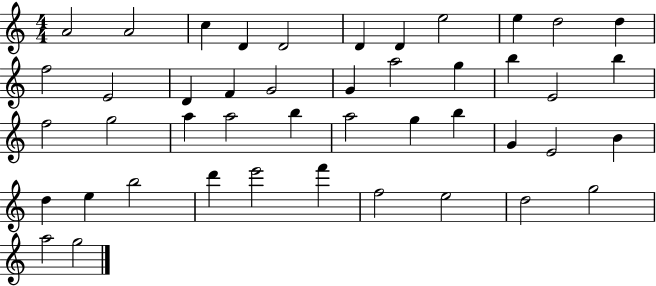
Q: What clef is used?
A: treble